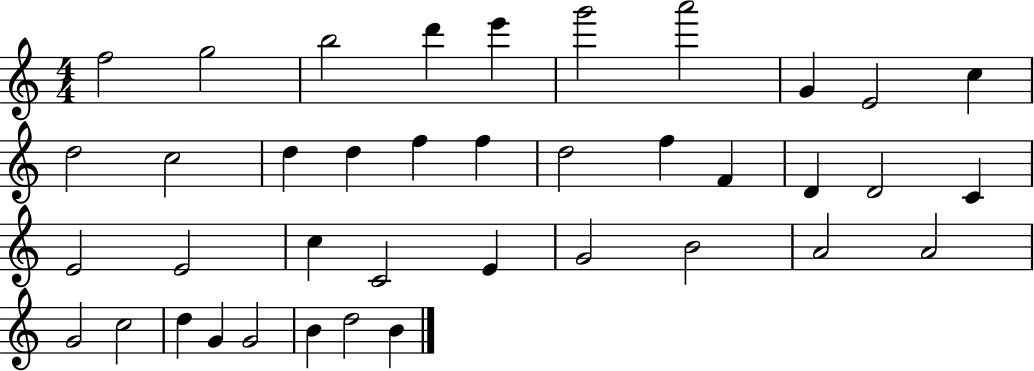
F5/h G5/h B5/h D6/q E6/q G6/h A6/h G4/q E4/h C5/q D5/h C5/h D5/q D5/q F5/q F5/q D5/h F5/q F4/q D4/q D4/h C4/q E4/h E4/h C5/q C4/h E4/q G4/h B4/h A4/h A4/h G4/h C5/h D5/q G4/q G4/h B4/q D5/h B4/q